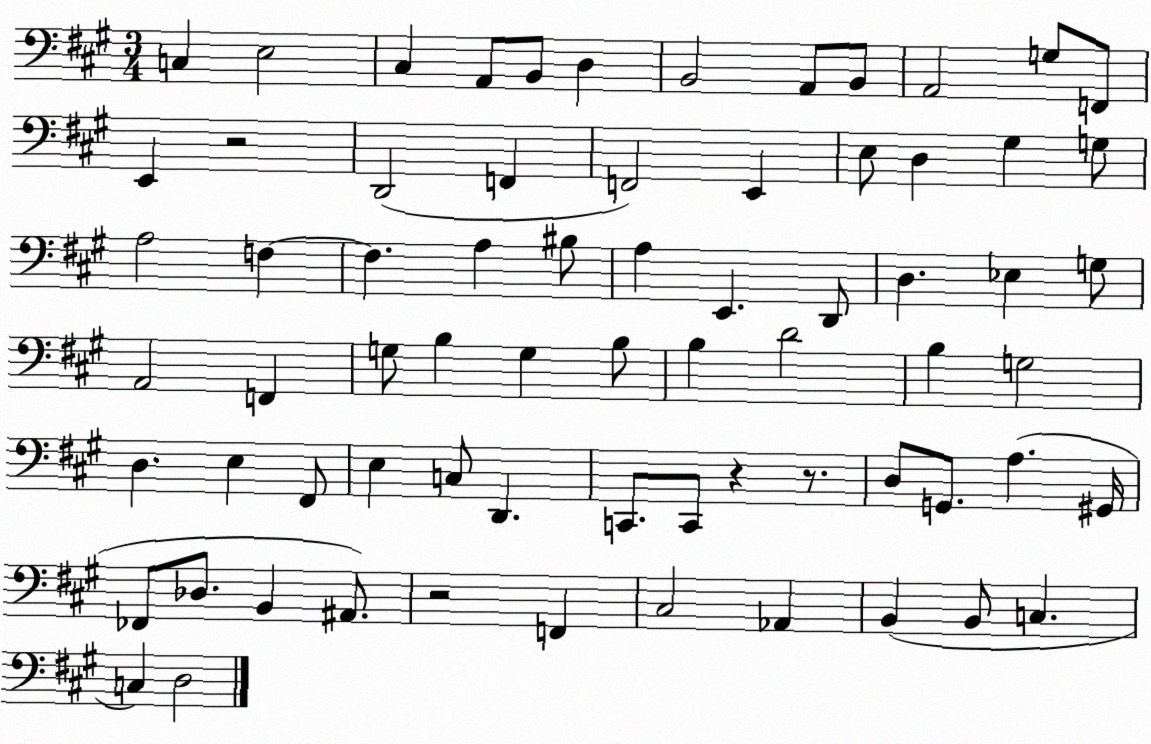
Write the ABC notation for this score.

X:1
T:
M:3/4
L:1/8
K:A clef=bass
=C,2 E,4 | C,2 A,, B,, D,2 | B,,4 A,, B,, | A,,4 =G, =F,, |
E,,2 z4 | (D,,4 =F,,2 | =F,,4) E,,2 | E, D,2 G,2 =G, |
A,4 =F,2- | =F,3 A,2 ^B, | A,2 E,,3 D,, | D,3 _E,2 =G, |
A,,4 =F,,2 | =G, B,2 =G,2 B, | B,2 D4 | B,2 =G,4 |
D,3 E,2 F,, | E,2 =C, D,,3 | =C,,3/2 =C,, z2 z3/2 | D, =G,,3/2 (A,3 ^G,,/2 |
_F,, _D,3/2 B,,2 ^A,,3/2) | z4 =F,,2 | C,4 _A,,2 | (B,,2 B,, =C,3 |
=C,2) D,4 |]